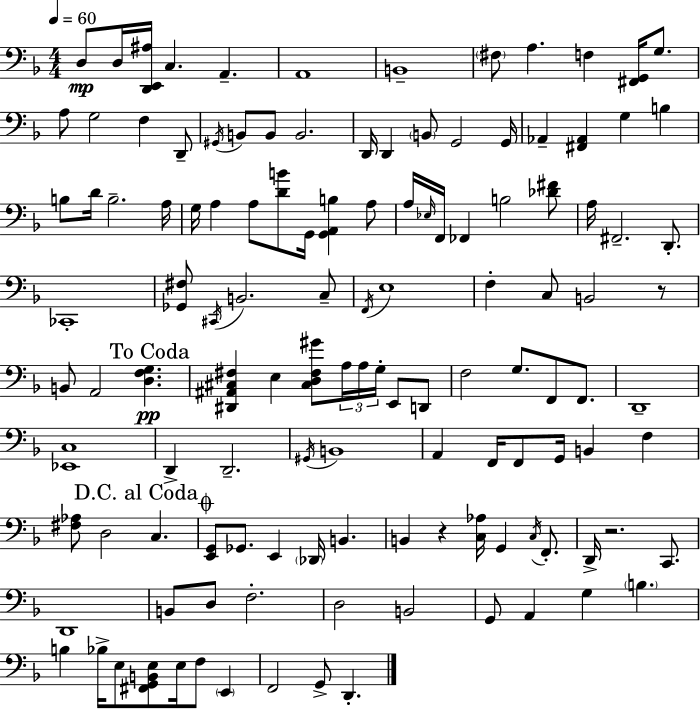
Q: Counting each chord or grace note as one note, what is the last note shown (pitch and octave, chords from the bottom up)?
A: D2